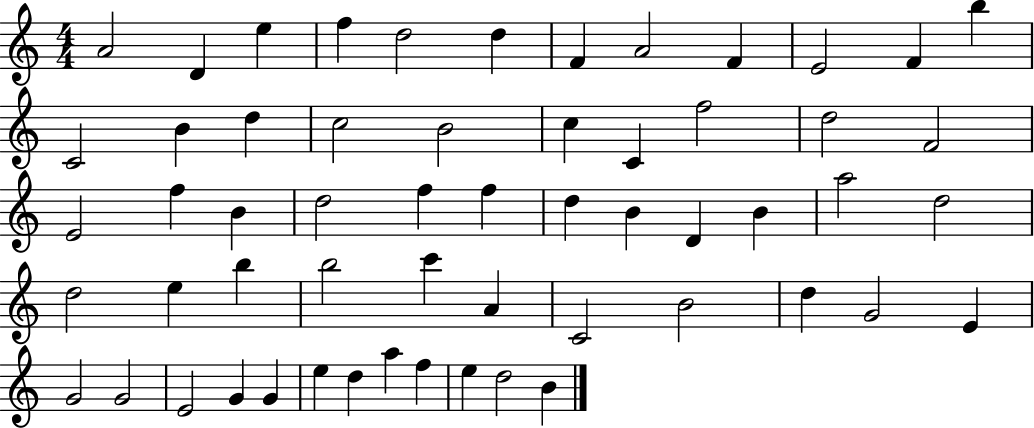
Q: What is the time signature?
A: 4/4